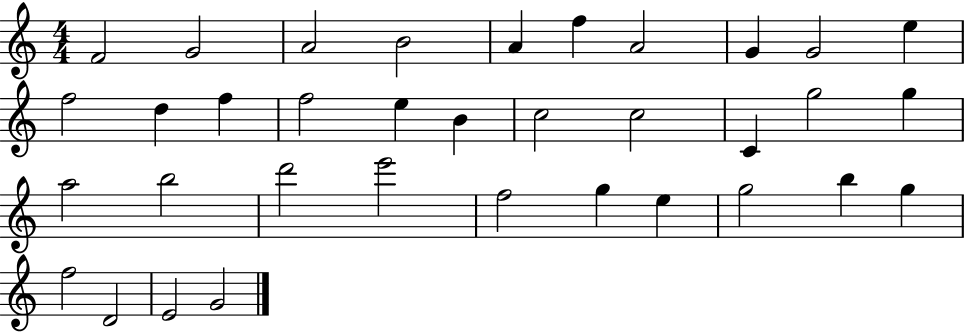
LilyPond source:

{
  \clef treble
  \numericTimeSignature
  \time 4/4
  \key c \major
  f'2 g'2 | a'2 b'2 | a'4 f''4 a'2 | g'4 g'2 e''4 | \break f''2 d''4 f''4 | f''2 e''4 b'4 | c''2 c''2 | c'4 g''2 g''4 | \break a''2 b''2 | d'''2 e'''2 | f''2 g''4 e''4 | g''2 b''4 g''4 | \break f''2 d'2 | e'2 g'2 | \bar "|."
}